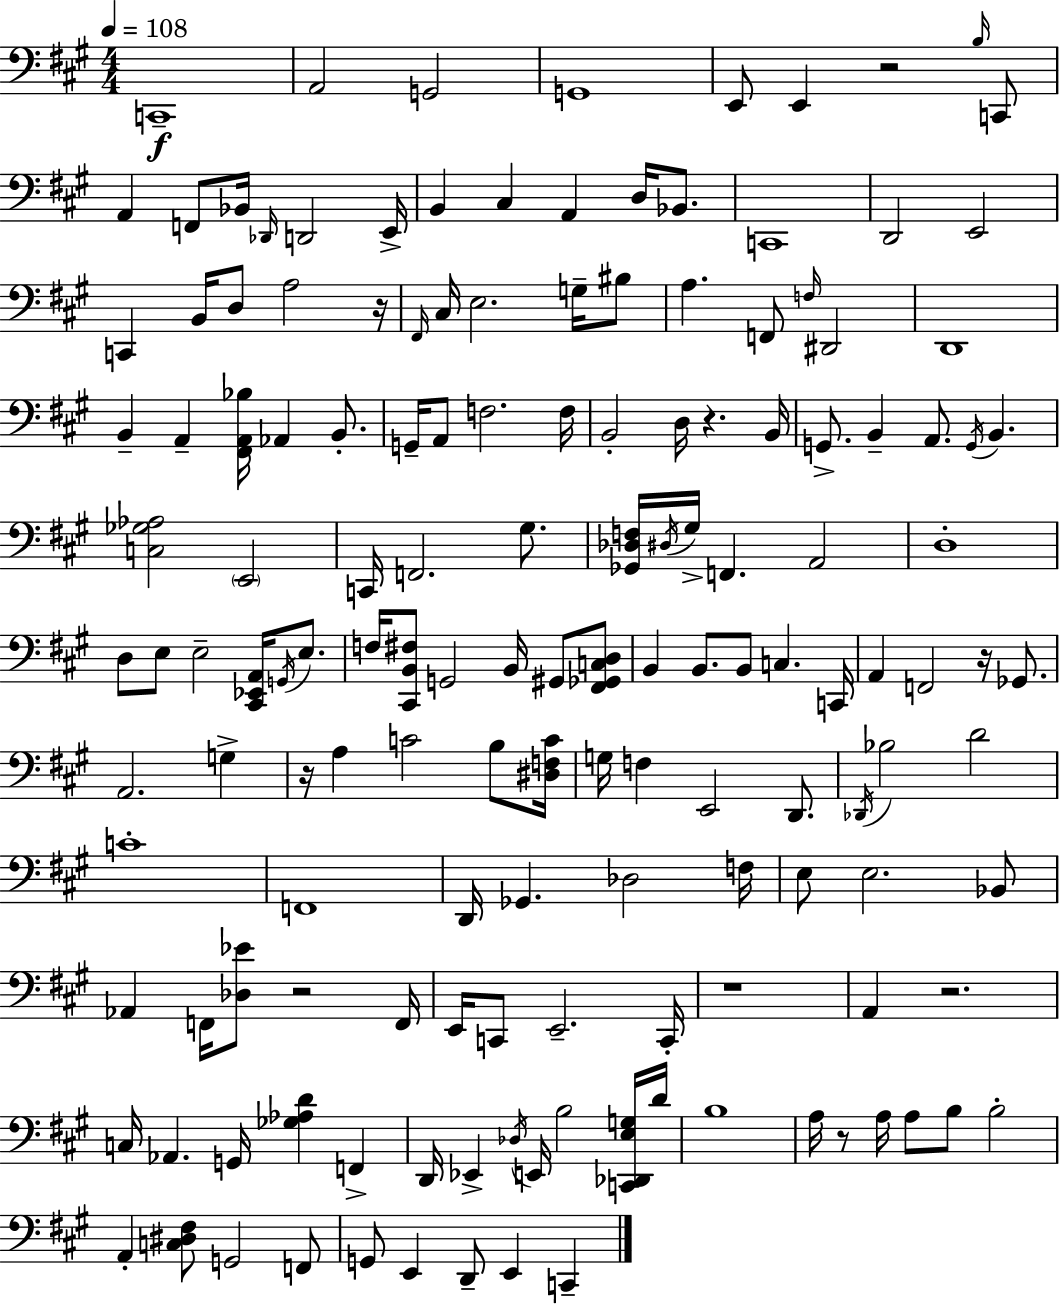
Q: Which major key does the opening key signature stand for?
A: A major